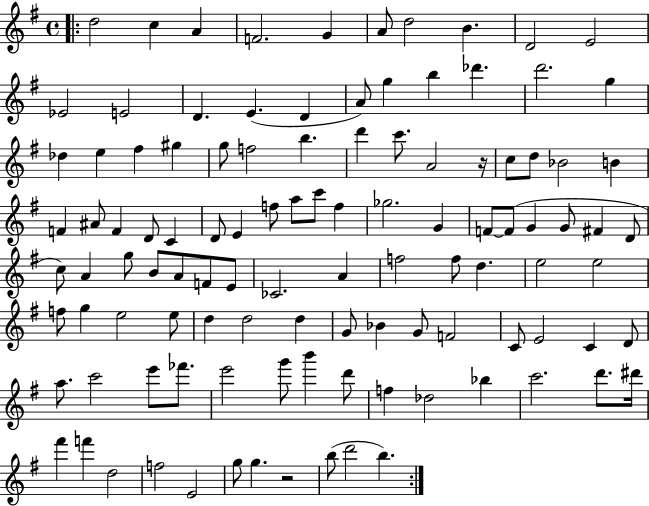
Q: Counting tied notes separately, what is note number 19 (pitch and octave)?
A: Db6